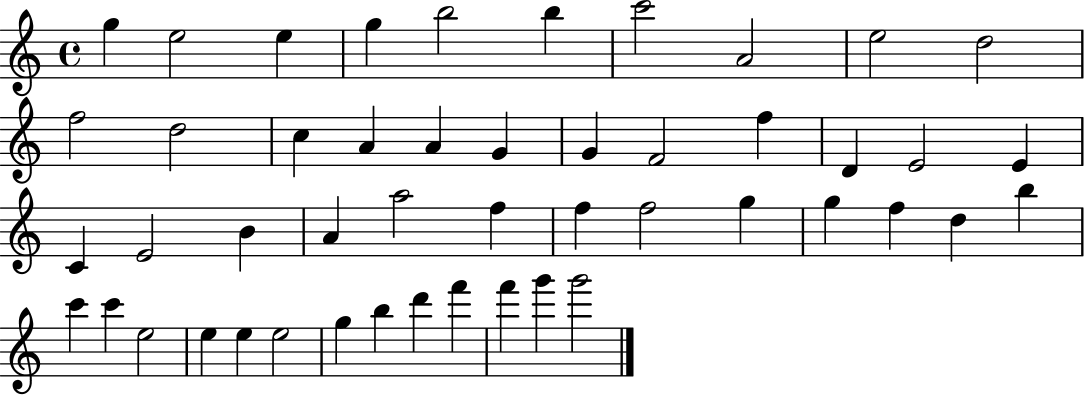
{
  \clef treble
  \time 4/4
  \defaultTimeSignature
  \key c \major
  g''4 e''2 e''4 | g''4 b''2 b''4 | c'''2 a'2 | e''2 d''2 | \break f''2 d''2 | c''4 a'4 a'4 g'4 | g'4 f'2 f''4 | d'4 e'2 e'4 | \break c'4 e'2 b'4 | a'4 a''2 f''4 | f''4 f''2 g''4 | g''4 f''4 d''4 b''4 | \break c'''4 c'''4 e''2 | e''4 e''4 e''2 | g''4 b''4 d'''4 f'''4 | f'''4 g'''4 g'''2 | \break \bar "|."
}